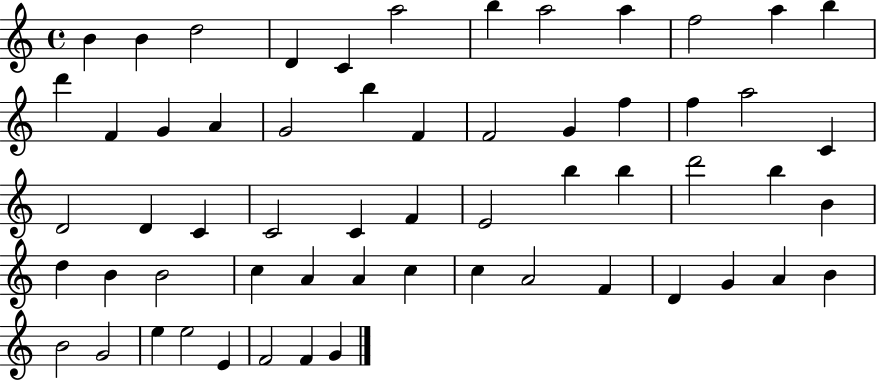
{
  \clef treble
  \time 4/4
  \defaultTimeSignature
  \key c \major
  b'4 b'4 d''2 | d'4 c'4 a''2 | b''4 a''2 a''4 | f''2 a''4 b''4 | \break d'''4 f'4 g'4 a'4 | g'2 b''4 f'4 | f'2 g'4 f''4 | f''4 a''2 c'4 | \break d'2 d'4 c'4 | c'2 c'4 f'4 | e'2 b''4 b''4 | d'''2 b''4 b'4 | \break d''4 b'4 b'2 | c''4 a'4 a'4 c''4 | c''4 a'2 f'4 | d'4 g'4 a'4 b'4 | \break b'2 g'2 | e''4 e''2 e'4 | f'2 f'4 g'4 | \bar "|."
}